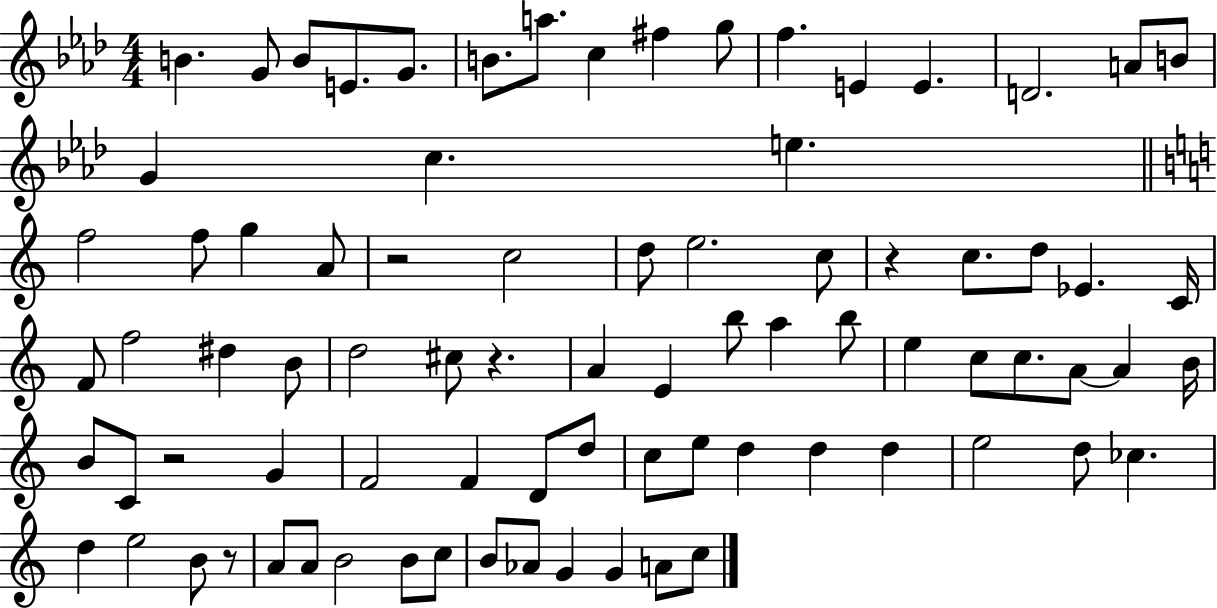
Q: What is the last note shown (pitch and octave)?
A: C5